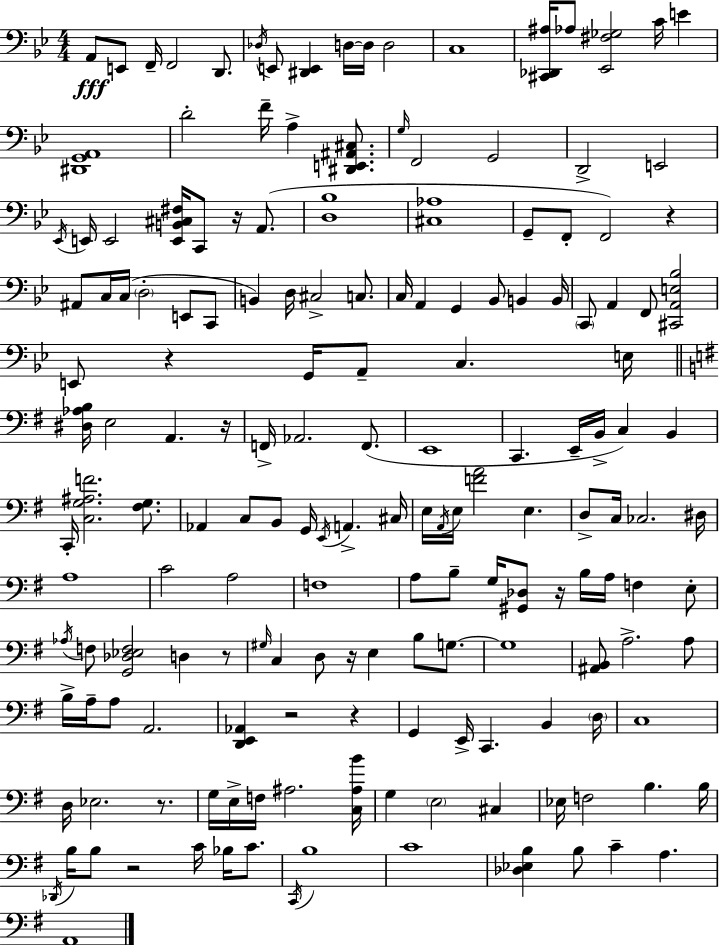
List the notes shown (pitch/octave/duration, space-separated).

A2/e E2/e F2/s F2/h D2/e. {Db3/s} E2/e [D#2,E2]/q D3/s D3/s D3/h C3/w [C#2,Db2,A#3]/s Ab3/e [Eb2,F#3,Gb3]/h C4/s E4/q [D#2,G2,A2]/w D4/h F4/s A3/q [D#2,E2,A#2,C#3]/e. {G3/s} F2/h G2/h D2/h E2/h {Eb2/s} E2/s E2/h [E2,B2,C#3,F#3]/s C2/e R/s A2/e. [D3,Bb3]/w [C#3,Ab3]/w G2/e F2/e F2/h R/q A#2/e C3/s C3/s D3/h E2/e C2/e B2/q D3/s C#3/h C3/e. C3/s A2/q G2/q Bb2/e B2/q B2/s C2/e A2/q F2/e [C#2,A2,E3,Bb3]/h E2/e R/q G2/s A2/e C3/q. E3/s [D#3,Ab3,B3]/s E3/h A2/q. R/s F2/s Ab2/h. F2/e. E2/w C2/q. E2/s B2/s C3/q B2/q C2/s [C3,G3,A#3,F4]/h. [F#3,G3]/e. Ab2/q C3/e B2/e G2/s {E2/s} A2/q. C#3/s E3/s {A2/s} E3/s [F4,A4]/h E3/q. D3/e C3/s Cb3/h. D#3/s A3/w C4/h A3/h F3/w A3/e B3/e G3/s [G#2,Db3]/e R/s B3/s A3/s F3/q E3/e {Ab3/s} F3/e [G2,Db3,Eb3,F3]/h D3/q R/e {G#3/s} C3/q D3/e R/s E3/q B3/e G3/e. G3/w [A#2,B2]/e A3/h. A3/e B3/s A3/s A3/e A2/h. [D2,E2,Ab2]/q R/h R/q G2/q E2/s C2/q. B2/q D3/s C3/w D3/s Eb3/h. R/e. G3/s E3/s F3/s A#3/h. [C3,A#3,B4]/s G3/q E3/h C#3/q Eb3/s F3/h B3/q. B3/s {Db2/s} B3/s B3/e R/h C4/s Bb3/s C4/e. {C2/s} B3/w C4/w [Db3,Eb3,B3]/q B3/e C4/q A3/q. A2/w